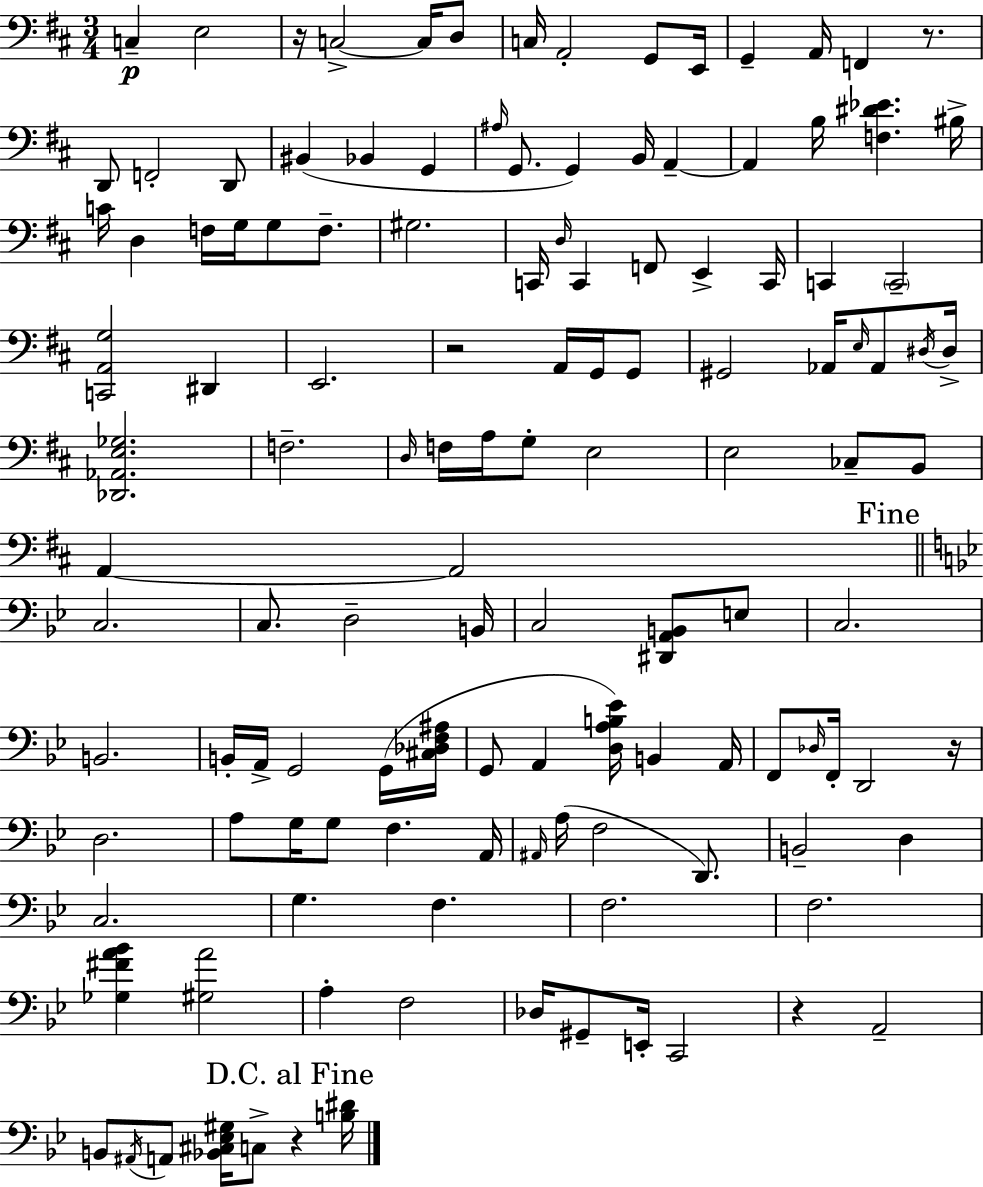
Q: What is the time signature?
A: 3/4